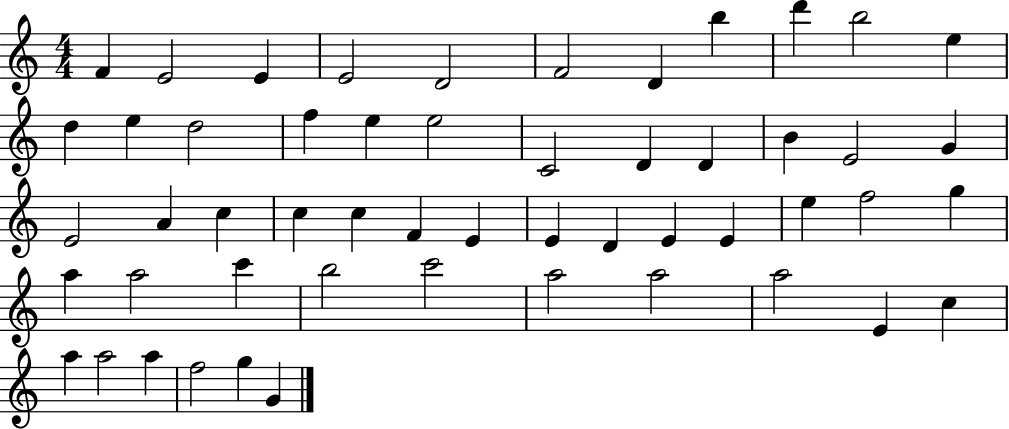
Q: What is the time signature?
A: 4/4